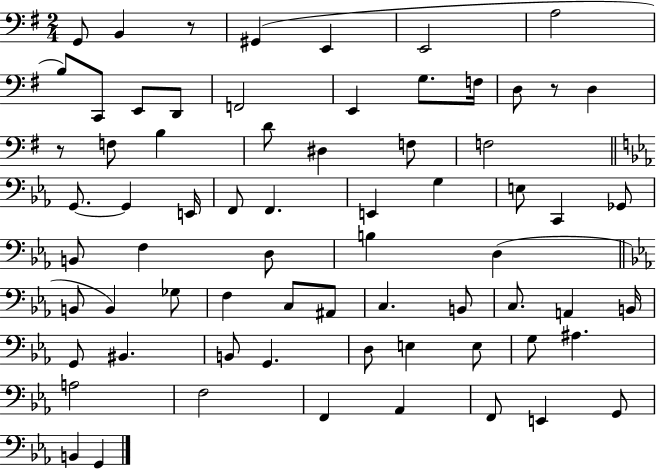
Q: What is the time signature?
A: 2/4